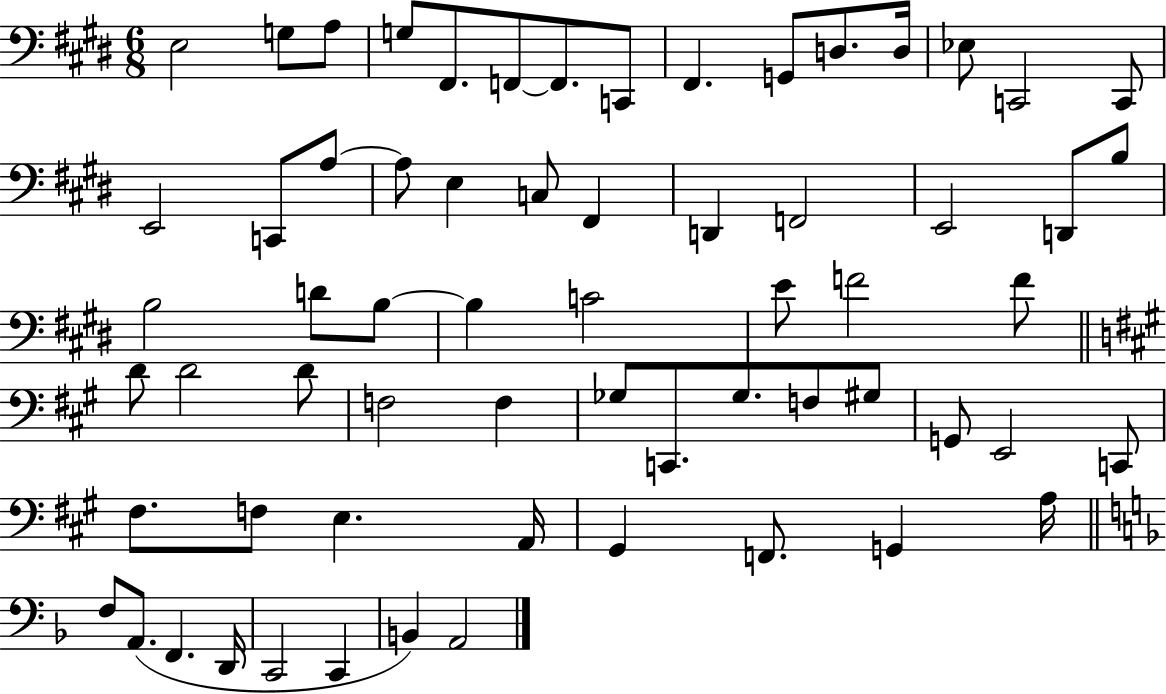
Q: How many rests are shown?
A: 0